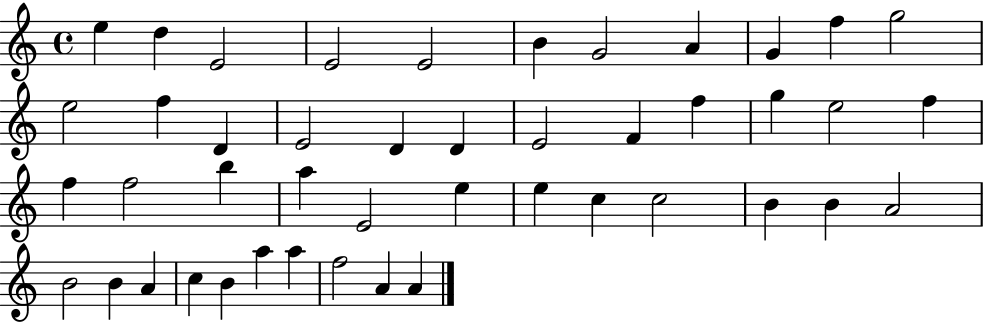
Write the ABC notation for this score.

X:1
T:
M:C
L:1/8
K:C
e2 d2 E4 | E4 E4 | B2 G4 A2 | G2 f2 g4 |
e4 f2 D2 | E4 D2 D2 | E4 F2 f2 | g2 e4 f2 |
f2 f4 b2 | a2 E4 e2 | e2 c2 c4 | B2 B2 A4 |
B4 B2 A2 | c2 B2 a2 a2 | f4 A2 A2 |]